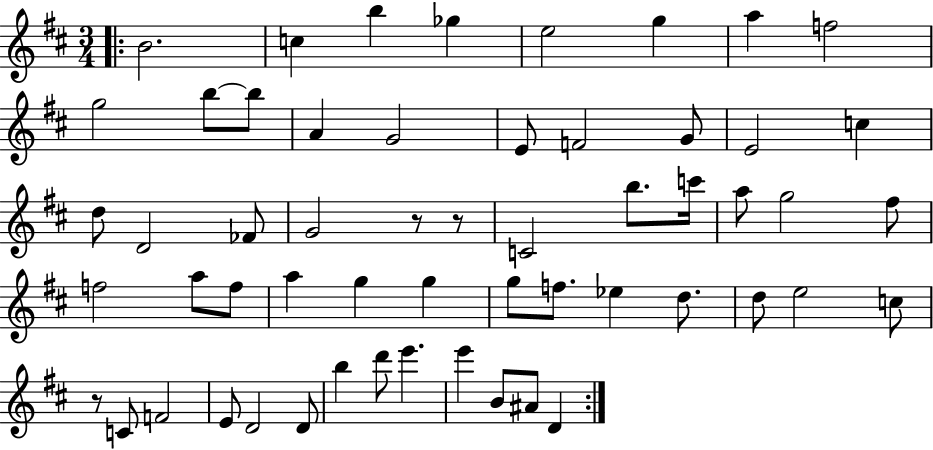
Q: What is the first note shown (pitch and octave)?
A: B4